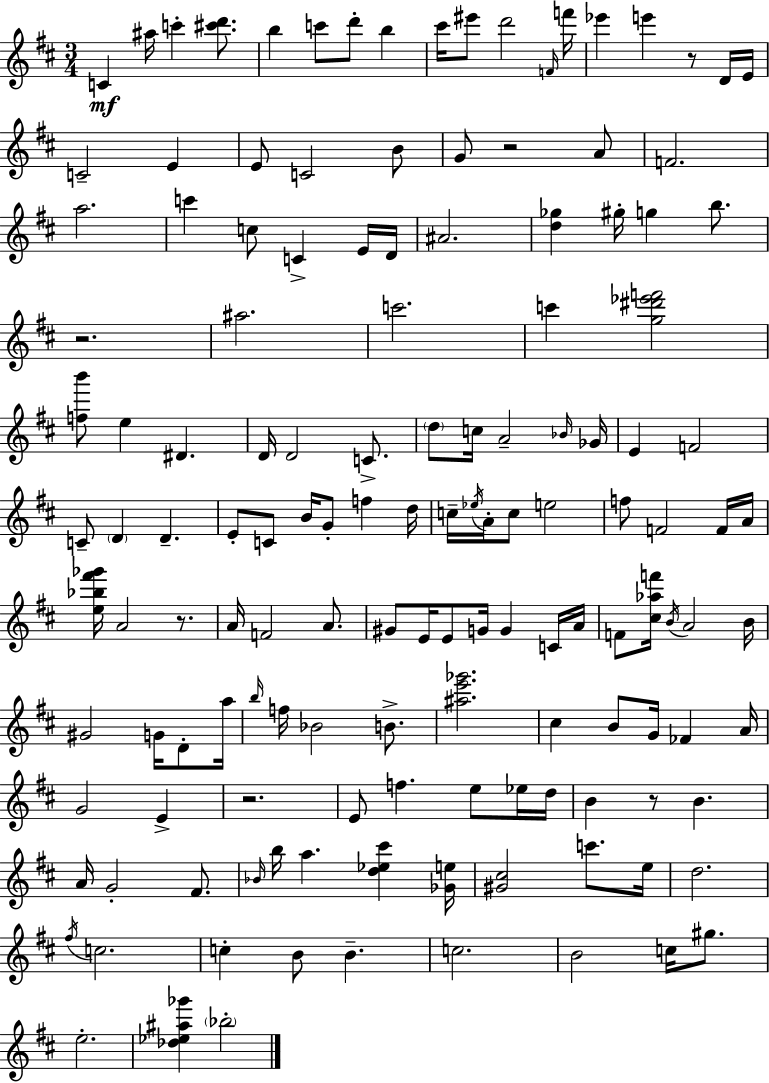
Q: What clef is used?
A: treble